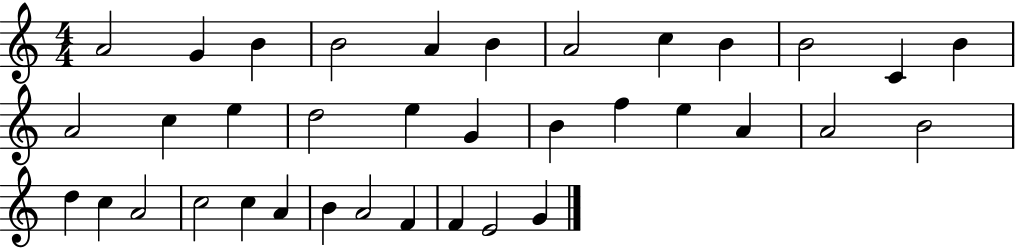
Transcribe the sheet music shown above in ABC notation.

X:1
T:
M:4/4
L:1/8
K:C
A4 G2 B2 | B4 A2 B2 | A4 c2 B2 | B4 C2 B2 |
A4 c2 e2 | d4 e2 G2 | B2 f2 e2 A2 | A4 B4 |
d2 c2 A4 | c4 c2 A2 | B2 A4 F2 | F2 E4 G2 |]